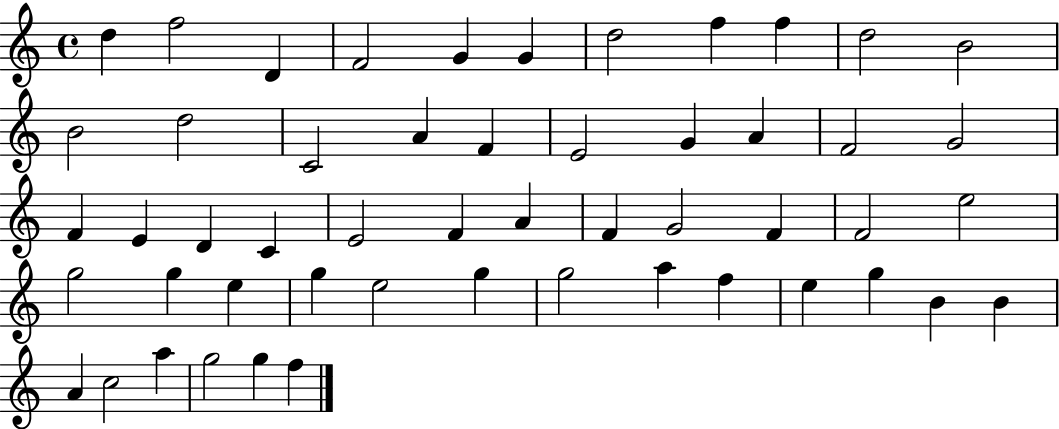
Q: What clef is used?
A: treble